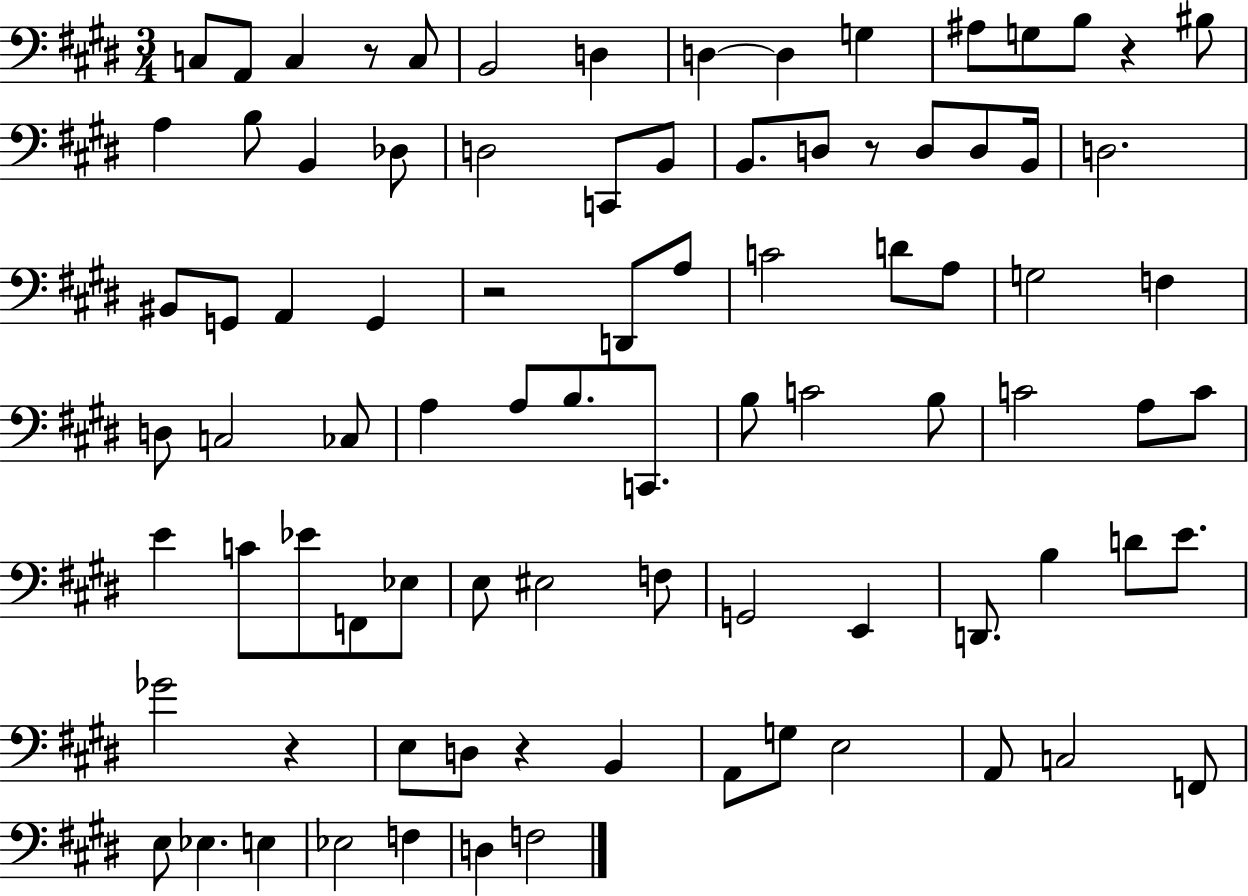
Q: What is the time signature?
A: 3/4